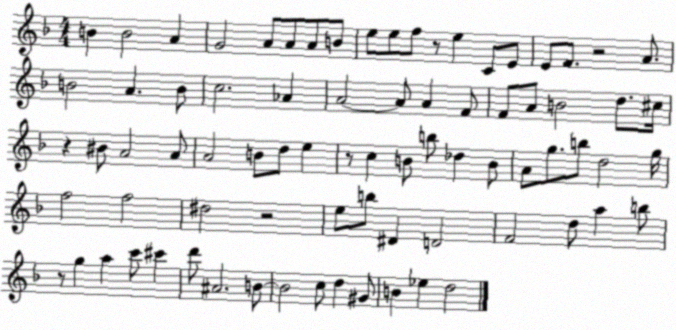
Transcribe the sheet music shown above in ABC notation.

X:1
T:
M:4/4
L:1/8
K:F
=B2 =B4 A2 | G4 A A A =B | e e f z e2 C E | E F3/2 z4 A3/2 |
=B4 A3 =B | c6 _A2 | A4- A A2 F | F A =B4 d3/2 ^c/2 |
z2 ^B A4 A | A4 =B d e2 | z c2 =B =b _d2 =B | A g3/2 =b d4 g/2 |
f4 f4 | ^d4 z4 | e =b ^D2 =D4 | F4 d a2 =b |
z g2 a2 c' ^c'2 | d' ^A6 =B- | =B4 c d2 ^G | =B2 _e2 d4 |]